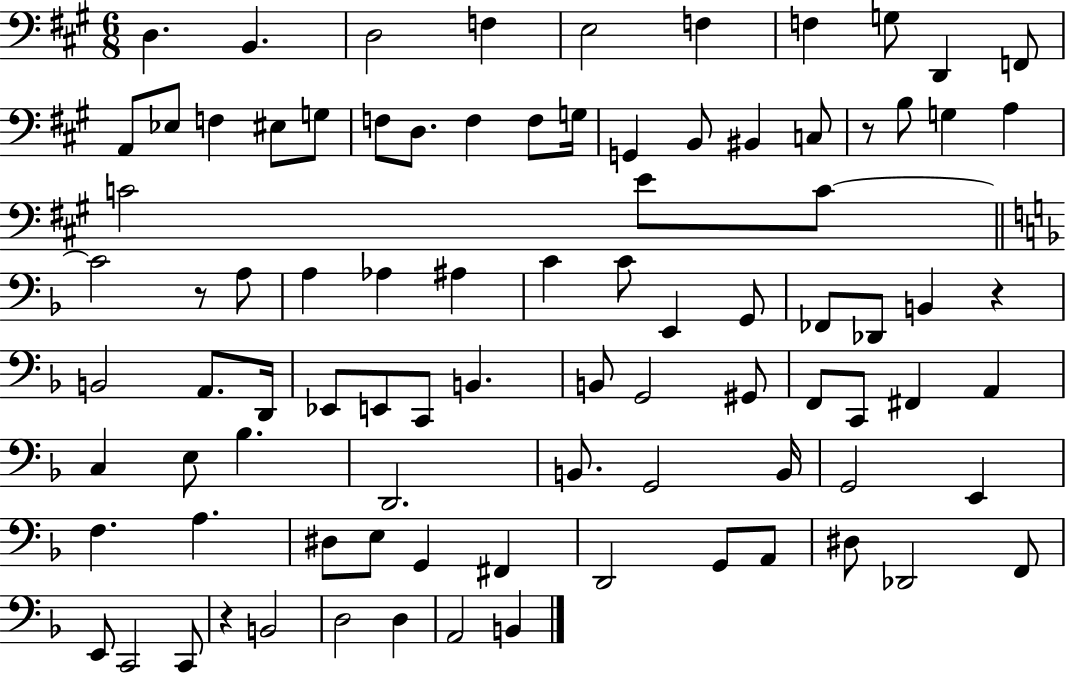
{
  \clef bass
  \numericTimeSignature
  \time 6/8
  \key a \major
  d4. b,4. | d2 f4 | e2 f4 | f4 g8 d,4 f,8 | \break a,8 ees8 f4 eis8 g8 | f8 d8. f4 f8 g16 | g,4 b,8 bis,4 c8 | r8 b8 g4 a4 | \break c'2 e'8 c'8~ | \bar "||" \break \key d \minor c'2 r8 a8 | a4 aes4 ais4 | c'4 c'8 e,4 g,8 | fes,8 des,8 b,4 r4 | \break b,2 a,8. d,16 | ees,8 e,8 c,8 b,4. | b,8 g,2 gis,8 | f,8 c,8 fis,4 a,4 | \break c4 e8 bes4. | d,2. | b,8. g,2 b,16 | g,2 e,4 | \break f4. a4. | dis8 e8 g,4 fis,4 | d,2 g,8 a,8 | dis8 des,2 f,8 | \break e,8 c,2 c,8 | r4 b,2 | d2 d4 | a,2 b,4 | \break \bar "|."
}